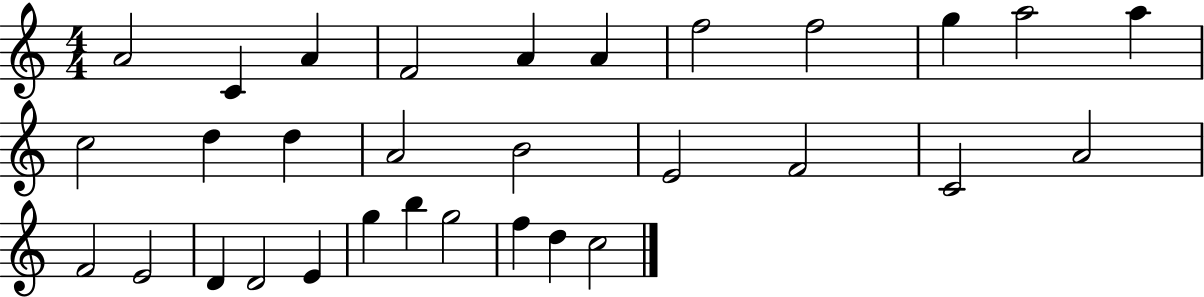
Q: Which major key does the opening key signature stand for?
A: C major